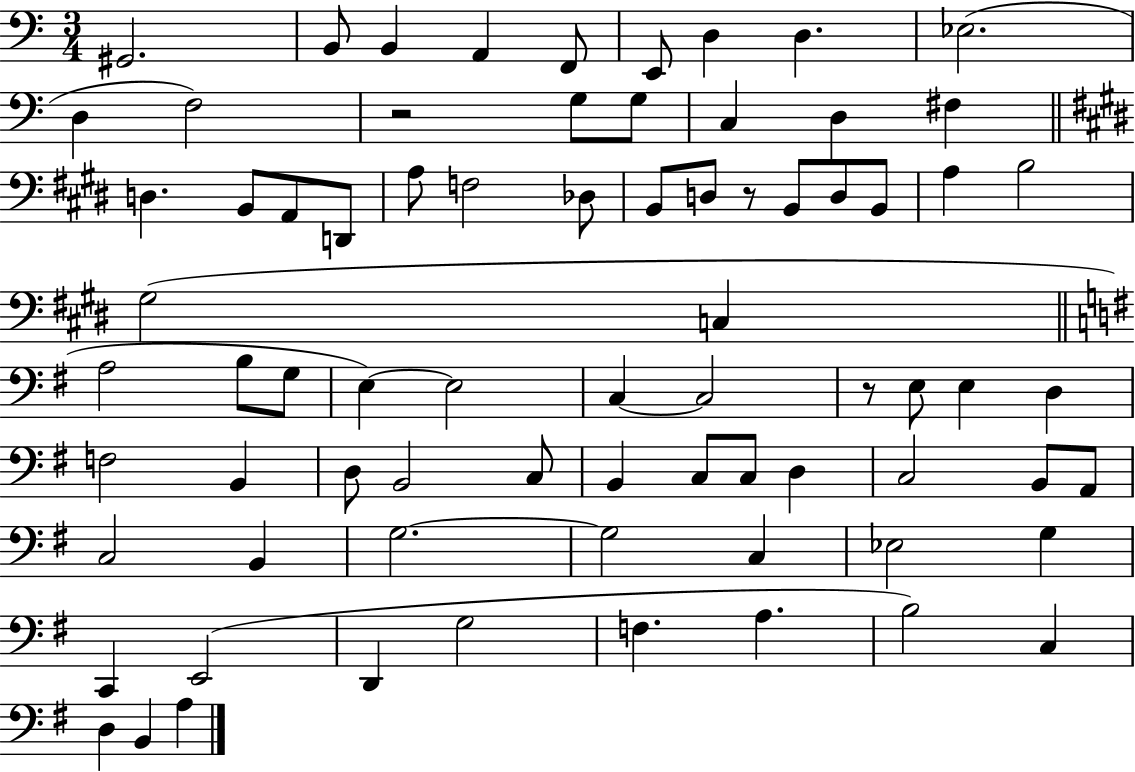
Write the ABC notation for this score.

X:1
T:
M:3/4
L:1/8
K:C clef=bass
^G,,6 | B,, B,,2 A,,2 F,, | E,, D,2 D,3 | (_E,6 |
D,2 F,4) | z4 G, G, | C,2 D,2 ^F,2 ||
K:E clef=bass
=D,3 B,, A,, =D,, | A, =F,4 _D, | B,, =D, z B,, =D, B,, | A,2 B,4 |
(G,4 =C,2 ||
K:G clef=bass
A,4 B, G, | E,2-) E,4 | C,2- C,4 | z E, E,2 D,2 |
=F,4 B,,2 | D, B,,4 C, | B,,2 C, C, D,2 | C,4 B,, A,, |
C,4 B,,2 | G,6- | G,4 C,2 | _E,4 G,2 |
C,,2 (E,,4 | D,,2 G,4 | =F,3 A,3 | B,4) C,2 |
D,2 B,,2 A,2 |]